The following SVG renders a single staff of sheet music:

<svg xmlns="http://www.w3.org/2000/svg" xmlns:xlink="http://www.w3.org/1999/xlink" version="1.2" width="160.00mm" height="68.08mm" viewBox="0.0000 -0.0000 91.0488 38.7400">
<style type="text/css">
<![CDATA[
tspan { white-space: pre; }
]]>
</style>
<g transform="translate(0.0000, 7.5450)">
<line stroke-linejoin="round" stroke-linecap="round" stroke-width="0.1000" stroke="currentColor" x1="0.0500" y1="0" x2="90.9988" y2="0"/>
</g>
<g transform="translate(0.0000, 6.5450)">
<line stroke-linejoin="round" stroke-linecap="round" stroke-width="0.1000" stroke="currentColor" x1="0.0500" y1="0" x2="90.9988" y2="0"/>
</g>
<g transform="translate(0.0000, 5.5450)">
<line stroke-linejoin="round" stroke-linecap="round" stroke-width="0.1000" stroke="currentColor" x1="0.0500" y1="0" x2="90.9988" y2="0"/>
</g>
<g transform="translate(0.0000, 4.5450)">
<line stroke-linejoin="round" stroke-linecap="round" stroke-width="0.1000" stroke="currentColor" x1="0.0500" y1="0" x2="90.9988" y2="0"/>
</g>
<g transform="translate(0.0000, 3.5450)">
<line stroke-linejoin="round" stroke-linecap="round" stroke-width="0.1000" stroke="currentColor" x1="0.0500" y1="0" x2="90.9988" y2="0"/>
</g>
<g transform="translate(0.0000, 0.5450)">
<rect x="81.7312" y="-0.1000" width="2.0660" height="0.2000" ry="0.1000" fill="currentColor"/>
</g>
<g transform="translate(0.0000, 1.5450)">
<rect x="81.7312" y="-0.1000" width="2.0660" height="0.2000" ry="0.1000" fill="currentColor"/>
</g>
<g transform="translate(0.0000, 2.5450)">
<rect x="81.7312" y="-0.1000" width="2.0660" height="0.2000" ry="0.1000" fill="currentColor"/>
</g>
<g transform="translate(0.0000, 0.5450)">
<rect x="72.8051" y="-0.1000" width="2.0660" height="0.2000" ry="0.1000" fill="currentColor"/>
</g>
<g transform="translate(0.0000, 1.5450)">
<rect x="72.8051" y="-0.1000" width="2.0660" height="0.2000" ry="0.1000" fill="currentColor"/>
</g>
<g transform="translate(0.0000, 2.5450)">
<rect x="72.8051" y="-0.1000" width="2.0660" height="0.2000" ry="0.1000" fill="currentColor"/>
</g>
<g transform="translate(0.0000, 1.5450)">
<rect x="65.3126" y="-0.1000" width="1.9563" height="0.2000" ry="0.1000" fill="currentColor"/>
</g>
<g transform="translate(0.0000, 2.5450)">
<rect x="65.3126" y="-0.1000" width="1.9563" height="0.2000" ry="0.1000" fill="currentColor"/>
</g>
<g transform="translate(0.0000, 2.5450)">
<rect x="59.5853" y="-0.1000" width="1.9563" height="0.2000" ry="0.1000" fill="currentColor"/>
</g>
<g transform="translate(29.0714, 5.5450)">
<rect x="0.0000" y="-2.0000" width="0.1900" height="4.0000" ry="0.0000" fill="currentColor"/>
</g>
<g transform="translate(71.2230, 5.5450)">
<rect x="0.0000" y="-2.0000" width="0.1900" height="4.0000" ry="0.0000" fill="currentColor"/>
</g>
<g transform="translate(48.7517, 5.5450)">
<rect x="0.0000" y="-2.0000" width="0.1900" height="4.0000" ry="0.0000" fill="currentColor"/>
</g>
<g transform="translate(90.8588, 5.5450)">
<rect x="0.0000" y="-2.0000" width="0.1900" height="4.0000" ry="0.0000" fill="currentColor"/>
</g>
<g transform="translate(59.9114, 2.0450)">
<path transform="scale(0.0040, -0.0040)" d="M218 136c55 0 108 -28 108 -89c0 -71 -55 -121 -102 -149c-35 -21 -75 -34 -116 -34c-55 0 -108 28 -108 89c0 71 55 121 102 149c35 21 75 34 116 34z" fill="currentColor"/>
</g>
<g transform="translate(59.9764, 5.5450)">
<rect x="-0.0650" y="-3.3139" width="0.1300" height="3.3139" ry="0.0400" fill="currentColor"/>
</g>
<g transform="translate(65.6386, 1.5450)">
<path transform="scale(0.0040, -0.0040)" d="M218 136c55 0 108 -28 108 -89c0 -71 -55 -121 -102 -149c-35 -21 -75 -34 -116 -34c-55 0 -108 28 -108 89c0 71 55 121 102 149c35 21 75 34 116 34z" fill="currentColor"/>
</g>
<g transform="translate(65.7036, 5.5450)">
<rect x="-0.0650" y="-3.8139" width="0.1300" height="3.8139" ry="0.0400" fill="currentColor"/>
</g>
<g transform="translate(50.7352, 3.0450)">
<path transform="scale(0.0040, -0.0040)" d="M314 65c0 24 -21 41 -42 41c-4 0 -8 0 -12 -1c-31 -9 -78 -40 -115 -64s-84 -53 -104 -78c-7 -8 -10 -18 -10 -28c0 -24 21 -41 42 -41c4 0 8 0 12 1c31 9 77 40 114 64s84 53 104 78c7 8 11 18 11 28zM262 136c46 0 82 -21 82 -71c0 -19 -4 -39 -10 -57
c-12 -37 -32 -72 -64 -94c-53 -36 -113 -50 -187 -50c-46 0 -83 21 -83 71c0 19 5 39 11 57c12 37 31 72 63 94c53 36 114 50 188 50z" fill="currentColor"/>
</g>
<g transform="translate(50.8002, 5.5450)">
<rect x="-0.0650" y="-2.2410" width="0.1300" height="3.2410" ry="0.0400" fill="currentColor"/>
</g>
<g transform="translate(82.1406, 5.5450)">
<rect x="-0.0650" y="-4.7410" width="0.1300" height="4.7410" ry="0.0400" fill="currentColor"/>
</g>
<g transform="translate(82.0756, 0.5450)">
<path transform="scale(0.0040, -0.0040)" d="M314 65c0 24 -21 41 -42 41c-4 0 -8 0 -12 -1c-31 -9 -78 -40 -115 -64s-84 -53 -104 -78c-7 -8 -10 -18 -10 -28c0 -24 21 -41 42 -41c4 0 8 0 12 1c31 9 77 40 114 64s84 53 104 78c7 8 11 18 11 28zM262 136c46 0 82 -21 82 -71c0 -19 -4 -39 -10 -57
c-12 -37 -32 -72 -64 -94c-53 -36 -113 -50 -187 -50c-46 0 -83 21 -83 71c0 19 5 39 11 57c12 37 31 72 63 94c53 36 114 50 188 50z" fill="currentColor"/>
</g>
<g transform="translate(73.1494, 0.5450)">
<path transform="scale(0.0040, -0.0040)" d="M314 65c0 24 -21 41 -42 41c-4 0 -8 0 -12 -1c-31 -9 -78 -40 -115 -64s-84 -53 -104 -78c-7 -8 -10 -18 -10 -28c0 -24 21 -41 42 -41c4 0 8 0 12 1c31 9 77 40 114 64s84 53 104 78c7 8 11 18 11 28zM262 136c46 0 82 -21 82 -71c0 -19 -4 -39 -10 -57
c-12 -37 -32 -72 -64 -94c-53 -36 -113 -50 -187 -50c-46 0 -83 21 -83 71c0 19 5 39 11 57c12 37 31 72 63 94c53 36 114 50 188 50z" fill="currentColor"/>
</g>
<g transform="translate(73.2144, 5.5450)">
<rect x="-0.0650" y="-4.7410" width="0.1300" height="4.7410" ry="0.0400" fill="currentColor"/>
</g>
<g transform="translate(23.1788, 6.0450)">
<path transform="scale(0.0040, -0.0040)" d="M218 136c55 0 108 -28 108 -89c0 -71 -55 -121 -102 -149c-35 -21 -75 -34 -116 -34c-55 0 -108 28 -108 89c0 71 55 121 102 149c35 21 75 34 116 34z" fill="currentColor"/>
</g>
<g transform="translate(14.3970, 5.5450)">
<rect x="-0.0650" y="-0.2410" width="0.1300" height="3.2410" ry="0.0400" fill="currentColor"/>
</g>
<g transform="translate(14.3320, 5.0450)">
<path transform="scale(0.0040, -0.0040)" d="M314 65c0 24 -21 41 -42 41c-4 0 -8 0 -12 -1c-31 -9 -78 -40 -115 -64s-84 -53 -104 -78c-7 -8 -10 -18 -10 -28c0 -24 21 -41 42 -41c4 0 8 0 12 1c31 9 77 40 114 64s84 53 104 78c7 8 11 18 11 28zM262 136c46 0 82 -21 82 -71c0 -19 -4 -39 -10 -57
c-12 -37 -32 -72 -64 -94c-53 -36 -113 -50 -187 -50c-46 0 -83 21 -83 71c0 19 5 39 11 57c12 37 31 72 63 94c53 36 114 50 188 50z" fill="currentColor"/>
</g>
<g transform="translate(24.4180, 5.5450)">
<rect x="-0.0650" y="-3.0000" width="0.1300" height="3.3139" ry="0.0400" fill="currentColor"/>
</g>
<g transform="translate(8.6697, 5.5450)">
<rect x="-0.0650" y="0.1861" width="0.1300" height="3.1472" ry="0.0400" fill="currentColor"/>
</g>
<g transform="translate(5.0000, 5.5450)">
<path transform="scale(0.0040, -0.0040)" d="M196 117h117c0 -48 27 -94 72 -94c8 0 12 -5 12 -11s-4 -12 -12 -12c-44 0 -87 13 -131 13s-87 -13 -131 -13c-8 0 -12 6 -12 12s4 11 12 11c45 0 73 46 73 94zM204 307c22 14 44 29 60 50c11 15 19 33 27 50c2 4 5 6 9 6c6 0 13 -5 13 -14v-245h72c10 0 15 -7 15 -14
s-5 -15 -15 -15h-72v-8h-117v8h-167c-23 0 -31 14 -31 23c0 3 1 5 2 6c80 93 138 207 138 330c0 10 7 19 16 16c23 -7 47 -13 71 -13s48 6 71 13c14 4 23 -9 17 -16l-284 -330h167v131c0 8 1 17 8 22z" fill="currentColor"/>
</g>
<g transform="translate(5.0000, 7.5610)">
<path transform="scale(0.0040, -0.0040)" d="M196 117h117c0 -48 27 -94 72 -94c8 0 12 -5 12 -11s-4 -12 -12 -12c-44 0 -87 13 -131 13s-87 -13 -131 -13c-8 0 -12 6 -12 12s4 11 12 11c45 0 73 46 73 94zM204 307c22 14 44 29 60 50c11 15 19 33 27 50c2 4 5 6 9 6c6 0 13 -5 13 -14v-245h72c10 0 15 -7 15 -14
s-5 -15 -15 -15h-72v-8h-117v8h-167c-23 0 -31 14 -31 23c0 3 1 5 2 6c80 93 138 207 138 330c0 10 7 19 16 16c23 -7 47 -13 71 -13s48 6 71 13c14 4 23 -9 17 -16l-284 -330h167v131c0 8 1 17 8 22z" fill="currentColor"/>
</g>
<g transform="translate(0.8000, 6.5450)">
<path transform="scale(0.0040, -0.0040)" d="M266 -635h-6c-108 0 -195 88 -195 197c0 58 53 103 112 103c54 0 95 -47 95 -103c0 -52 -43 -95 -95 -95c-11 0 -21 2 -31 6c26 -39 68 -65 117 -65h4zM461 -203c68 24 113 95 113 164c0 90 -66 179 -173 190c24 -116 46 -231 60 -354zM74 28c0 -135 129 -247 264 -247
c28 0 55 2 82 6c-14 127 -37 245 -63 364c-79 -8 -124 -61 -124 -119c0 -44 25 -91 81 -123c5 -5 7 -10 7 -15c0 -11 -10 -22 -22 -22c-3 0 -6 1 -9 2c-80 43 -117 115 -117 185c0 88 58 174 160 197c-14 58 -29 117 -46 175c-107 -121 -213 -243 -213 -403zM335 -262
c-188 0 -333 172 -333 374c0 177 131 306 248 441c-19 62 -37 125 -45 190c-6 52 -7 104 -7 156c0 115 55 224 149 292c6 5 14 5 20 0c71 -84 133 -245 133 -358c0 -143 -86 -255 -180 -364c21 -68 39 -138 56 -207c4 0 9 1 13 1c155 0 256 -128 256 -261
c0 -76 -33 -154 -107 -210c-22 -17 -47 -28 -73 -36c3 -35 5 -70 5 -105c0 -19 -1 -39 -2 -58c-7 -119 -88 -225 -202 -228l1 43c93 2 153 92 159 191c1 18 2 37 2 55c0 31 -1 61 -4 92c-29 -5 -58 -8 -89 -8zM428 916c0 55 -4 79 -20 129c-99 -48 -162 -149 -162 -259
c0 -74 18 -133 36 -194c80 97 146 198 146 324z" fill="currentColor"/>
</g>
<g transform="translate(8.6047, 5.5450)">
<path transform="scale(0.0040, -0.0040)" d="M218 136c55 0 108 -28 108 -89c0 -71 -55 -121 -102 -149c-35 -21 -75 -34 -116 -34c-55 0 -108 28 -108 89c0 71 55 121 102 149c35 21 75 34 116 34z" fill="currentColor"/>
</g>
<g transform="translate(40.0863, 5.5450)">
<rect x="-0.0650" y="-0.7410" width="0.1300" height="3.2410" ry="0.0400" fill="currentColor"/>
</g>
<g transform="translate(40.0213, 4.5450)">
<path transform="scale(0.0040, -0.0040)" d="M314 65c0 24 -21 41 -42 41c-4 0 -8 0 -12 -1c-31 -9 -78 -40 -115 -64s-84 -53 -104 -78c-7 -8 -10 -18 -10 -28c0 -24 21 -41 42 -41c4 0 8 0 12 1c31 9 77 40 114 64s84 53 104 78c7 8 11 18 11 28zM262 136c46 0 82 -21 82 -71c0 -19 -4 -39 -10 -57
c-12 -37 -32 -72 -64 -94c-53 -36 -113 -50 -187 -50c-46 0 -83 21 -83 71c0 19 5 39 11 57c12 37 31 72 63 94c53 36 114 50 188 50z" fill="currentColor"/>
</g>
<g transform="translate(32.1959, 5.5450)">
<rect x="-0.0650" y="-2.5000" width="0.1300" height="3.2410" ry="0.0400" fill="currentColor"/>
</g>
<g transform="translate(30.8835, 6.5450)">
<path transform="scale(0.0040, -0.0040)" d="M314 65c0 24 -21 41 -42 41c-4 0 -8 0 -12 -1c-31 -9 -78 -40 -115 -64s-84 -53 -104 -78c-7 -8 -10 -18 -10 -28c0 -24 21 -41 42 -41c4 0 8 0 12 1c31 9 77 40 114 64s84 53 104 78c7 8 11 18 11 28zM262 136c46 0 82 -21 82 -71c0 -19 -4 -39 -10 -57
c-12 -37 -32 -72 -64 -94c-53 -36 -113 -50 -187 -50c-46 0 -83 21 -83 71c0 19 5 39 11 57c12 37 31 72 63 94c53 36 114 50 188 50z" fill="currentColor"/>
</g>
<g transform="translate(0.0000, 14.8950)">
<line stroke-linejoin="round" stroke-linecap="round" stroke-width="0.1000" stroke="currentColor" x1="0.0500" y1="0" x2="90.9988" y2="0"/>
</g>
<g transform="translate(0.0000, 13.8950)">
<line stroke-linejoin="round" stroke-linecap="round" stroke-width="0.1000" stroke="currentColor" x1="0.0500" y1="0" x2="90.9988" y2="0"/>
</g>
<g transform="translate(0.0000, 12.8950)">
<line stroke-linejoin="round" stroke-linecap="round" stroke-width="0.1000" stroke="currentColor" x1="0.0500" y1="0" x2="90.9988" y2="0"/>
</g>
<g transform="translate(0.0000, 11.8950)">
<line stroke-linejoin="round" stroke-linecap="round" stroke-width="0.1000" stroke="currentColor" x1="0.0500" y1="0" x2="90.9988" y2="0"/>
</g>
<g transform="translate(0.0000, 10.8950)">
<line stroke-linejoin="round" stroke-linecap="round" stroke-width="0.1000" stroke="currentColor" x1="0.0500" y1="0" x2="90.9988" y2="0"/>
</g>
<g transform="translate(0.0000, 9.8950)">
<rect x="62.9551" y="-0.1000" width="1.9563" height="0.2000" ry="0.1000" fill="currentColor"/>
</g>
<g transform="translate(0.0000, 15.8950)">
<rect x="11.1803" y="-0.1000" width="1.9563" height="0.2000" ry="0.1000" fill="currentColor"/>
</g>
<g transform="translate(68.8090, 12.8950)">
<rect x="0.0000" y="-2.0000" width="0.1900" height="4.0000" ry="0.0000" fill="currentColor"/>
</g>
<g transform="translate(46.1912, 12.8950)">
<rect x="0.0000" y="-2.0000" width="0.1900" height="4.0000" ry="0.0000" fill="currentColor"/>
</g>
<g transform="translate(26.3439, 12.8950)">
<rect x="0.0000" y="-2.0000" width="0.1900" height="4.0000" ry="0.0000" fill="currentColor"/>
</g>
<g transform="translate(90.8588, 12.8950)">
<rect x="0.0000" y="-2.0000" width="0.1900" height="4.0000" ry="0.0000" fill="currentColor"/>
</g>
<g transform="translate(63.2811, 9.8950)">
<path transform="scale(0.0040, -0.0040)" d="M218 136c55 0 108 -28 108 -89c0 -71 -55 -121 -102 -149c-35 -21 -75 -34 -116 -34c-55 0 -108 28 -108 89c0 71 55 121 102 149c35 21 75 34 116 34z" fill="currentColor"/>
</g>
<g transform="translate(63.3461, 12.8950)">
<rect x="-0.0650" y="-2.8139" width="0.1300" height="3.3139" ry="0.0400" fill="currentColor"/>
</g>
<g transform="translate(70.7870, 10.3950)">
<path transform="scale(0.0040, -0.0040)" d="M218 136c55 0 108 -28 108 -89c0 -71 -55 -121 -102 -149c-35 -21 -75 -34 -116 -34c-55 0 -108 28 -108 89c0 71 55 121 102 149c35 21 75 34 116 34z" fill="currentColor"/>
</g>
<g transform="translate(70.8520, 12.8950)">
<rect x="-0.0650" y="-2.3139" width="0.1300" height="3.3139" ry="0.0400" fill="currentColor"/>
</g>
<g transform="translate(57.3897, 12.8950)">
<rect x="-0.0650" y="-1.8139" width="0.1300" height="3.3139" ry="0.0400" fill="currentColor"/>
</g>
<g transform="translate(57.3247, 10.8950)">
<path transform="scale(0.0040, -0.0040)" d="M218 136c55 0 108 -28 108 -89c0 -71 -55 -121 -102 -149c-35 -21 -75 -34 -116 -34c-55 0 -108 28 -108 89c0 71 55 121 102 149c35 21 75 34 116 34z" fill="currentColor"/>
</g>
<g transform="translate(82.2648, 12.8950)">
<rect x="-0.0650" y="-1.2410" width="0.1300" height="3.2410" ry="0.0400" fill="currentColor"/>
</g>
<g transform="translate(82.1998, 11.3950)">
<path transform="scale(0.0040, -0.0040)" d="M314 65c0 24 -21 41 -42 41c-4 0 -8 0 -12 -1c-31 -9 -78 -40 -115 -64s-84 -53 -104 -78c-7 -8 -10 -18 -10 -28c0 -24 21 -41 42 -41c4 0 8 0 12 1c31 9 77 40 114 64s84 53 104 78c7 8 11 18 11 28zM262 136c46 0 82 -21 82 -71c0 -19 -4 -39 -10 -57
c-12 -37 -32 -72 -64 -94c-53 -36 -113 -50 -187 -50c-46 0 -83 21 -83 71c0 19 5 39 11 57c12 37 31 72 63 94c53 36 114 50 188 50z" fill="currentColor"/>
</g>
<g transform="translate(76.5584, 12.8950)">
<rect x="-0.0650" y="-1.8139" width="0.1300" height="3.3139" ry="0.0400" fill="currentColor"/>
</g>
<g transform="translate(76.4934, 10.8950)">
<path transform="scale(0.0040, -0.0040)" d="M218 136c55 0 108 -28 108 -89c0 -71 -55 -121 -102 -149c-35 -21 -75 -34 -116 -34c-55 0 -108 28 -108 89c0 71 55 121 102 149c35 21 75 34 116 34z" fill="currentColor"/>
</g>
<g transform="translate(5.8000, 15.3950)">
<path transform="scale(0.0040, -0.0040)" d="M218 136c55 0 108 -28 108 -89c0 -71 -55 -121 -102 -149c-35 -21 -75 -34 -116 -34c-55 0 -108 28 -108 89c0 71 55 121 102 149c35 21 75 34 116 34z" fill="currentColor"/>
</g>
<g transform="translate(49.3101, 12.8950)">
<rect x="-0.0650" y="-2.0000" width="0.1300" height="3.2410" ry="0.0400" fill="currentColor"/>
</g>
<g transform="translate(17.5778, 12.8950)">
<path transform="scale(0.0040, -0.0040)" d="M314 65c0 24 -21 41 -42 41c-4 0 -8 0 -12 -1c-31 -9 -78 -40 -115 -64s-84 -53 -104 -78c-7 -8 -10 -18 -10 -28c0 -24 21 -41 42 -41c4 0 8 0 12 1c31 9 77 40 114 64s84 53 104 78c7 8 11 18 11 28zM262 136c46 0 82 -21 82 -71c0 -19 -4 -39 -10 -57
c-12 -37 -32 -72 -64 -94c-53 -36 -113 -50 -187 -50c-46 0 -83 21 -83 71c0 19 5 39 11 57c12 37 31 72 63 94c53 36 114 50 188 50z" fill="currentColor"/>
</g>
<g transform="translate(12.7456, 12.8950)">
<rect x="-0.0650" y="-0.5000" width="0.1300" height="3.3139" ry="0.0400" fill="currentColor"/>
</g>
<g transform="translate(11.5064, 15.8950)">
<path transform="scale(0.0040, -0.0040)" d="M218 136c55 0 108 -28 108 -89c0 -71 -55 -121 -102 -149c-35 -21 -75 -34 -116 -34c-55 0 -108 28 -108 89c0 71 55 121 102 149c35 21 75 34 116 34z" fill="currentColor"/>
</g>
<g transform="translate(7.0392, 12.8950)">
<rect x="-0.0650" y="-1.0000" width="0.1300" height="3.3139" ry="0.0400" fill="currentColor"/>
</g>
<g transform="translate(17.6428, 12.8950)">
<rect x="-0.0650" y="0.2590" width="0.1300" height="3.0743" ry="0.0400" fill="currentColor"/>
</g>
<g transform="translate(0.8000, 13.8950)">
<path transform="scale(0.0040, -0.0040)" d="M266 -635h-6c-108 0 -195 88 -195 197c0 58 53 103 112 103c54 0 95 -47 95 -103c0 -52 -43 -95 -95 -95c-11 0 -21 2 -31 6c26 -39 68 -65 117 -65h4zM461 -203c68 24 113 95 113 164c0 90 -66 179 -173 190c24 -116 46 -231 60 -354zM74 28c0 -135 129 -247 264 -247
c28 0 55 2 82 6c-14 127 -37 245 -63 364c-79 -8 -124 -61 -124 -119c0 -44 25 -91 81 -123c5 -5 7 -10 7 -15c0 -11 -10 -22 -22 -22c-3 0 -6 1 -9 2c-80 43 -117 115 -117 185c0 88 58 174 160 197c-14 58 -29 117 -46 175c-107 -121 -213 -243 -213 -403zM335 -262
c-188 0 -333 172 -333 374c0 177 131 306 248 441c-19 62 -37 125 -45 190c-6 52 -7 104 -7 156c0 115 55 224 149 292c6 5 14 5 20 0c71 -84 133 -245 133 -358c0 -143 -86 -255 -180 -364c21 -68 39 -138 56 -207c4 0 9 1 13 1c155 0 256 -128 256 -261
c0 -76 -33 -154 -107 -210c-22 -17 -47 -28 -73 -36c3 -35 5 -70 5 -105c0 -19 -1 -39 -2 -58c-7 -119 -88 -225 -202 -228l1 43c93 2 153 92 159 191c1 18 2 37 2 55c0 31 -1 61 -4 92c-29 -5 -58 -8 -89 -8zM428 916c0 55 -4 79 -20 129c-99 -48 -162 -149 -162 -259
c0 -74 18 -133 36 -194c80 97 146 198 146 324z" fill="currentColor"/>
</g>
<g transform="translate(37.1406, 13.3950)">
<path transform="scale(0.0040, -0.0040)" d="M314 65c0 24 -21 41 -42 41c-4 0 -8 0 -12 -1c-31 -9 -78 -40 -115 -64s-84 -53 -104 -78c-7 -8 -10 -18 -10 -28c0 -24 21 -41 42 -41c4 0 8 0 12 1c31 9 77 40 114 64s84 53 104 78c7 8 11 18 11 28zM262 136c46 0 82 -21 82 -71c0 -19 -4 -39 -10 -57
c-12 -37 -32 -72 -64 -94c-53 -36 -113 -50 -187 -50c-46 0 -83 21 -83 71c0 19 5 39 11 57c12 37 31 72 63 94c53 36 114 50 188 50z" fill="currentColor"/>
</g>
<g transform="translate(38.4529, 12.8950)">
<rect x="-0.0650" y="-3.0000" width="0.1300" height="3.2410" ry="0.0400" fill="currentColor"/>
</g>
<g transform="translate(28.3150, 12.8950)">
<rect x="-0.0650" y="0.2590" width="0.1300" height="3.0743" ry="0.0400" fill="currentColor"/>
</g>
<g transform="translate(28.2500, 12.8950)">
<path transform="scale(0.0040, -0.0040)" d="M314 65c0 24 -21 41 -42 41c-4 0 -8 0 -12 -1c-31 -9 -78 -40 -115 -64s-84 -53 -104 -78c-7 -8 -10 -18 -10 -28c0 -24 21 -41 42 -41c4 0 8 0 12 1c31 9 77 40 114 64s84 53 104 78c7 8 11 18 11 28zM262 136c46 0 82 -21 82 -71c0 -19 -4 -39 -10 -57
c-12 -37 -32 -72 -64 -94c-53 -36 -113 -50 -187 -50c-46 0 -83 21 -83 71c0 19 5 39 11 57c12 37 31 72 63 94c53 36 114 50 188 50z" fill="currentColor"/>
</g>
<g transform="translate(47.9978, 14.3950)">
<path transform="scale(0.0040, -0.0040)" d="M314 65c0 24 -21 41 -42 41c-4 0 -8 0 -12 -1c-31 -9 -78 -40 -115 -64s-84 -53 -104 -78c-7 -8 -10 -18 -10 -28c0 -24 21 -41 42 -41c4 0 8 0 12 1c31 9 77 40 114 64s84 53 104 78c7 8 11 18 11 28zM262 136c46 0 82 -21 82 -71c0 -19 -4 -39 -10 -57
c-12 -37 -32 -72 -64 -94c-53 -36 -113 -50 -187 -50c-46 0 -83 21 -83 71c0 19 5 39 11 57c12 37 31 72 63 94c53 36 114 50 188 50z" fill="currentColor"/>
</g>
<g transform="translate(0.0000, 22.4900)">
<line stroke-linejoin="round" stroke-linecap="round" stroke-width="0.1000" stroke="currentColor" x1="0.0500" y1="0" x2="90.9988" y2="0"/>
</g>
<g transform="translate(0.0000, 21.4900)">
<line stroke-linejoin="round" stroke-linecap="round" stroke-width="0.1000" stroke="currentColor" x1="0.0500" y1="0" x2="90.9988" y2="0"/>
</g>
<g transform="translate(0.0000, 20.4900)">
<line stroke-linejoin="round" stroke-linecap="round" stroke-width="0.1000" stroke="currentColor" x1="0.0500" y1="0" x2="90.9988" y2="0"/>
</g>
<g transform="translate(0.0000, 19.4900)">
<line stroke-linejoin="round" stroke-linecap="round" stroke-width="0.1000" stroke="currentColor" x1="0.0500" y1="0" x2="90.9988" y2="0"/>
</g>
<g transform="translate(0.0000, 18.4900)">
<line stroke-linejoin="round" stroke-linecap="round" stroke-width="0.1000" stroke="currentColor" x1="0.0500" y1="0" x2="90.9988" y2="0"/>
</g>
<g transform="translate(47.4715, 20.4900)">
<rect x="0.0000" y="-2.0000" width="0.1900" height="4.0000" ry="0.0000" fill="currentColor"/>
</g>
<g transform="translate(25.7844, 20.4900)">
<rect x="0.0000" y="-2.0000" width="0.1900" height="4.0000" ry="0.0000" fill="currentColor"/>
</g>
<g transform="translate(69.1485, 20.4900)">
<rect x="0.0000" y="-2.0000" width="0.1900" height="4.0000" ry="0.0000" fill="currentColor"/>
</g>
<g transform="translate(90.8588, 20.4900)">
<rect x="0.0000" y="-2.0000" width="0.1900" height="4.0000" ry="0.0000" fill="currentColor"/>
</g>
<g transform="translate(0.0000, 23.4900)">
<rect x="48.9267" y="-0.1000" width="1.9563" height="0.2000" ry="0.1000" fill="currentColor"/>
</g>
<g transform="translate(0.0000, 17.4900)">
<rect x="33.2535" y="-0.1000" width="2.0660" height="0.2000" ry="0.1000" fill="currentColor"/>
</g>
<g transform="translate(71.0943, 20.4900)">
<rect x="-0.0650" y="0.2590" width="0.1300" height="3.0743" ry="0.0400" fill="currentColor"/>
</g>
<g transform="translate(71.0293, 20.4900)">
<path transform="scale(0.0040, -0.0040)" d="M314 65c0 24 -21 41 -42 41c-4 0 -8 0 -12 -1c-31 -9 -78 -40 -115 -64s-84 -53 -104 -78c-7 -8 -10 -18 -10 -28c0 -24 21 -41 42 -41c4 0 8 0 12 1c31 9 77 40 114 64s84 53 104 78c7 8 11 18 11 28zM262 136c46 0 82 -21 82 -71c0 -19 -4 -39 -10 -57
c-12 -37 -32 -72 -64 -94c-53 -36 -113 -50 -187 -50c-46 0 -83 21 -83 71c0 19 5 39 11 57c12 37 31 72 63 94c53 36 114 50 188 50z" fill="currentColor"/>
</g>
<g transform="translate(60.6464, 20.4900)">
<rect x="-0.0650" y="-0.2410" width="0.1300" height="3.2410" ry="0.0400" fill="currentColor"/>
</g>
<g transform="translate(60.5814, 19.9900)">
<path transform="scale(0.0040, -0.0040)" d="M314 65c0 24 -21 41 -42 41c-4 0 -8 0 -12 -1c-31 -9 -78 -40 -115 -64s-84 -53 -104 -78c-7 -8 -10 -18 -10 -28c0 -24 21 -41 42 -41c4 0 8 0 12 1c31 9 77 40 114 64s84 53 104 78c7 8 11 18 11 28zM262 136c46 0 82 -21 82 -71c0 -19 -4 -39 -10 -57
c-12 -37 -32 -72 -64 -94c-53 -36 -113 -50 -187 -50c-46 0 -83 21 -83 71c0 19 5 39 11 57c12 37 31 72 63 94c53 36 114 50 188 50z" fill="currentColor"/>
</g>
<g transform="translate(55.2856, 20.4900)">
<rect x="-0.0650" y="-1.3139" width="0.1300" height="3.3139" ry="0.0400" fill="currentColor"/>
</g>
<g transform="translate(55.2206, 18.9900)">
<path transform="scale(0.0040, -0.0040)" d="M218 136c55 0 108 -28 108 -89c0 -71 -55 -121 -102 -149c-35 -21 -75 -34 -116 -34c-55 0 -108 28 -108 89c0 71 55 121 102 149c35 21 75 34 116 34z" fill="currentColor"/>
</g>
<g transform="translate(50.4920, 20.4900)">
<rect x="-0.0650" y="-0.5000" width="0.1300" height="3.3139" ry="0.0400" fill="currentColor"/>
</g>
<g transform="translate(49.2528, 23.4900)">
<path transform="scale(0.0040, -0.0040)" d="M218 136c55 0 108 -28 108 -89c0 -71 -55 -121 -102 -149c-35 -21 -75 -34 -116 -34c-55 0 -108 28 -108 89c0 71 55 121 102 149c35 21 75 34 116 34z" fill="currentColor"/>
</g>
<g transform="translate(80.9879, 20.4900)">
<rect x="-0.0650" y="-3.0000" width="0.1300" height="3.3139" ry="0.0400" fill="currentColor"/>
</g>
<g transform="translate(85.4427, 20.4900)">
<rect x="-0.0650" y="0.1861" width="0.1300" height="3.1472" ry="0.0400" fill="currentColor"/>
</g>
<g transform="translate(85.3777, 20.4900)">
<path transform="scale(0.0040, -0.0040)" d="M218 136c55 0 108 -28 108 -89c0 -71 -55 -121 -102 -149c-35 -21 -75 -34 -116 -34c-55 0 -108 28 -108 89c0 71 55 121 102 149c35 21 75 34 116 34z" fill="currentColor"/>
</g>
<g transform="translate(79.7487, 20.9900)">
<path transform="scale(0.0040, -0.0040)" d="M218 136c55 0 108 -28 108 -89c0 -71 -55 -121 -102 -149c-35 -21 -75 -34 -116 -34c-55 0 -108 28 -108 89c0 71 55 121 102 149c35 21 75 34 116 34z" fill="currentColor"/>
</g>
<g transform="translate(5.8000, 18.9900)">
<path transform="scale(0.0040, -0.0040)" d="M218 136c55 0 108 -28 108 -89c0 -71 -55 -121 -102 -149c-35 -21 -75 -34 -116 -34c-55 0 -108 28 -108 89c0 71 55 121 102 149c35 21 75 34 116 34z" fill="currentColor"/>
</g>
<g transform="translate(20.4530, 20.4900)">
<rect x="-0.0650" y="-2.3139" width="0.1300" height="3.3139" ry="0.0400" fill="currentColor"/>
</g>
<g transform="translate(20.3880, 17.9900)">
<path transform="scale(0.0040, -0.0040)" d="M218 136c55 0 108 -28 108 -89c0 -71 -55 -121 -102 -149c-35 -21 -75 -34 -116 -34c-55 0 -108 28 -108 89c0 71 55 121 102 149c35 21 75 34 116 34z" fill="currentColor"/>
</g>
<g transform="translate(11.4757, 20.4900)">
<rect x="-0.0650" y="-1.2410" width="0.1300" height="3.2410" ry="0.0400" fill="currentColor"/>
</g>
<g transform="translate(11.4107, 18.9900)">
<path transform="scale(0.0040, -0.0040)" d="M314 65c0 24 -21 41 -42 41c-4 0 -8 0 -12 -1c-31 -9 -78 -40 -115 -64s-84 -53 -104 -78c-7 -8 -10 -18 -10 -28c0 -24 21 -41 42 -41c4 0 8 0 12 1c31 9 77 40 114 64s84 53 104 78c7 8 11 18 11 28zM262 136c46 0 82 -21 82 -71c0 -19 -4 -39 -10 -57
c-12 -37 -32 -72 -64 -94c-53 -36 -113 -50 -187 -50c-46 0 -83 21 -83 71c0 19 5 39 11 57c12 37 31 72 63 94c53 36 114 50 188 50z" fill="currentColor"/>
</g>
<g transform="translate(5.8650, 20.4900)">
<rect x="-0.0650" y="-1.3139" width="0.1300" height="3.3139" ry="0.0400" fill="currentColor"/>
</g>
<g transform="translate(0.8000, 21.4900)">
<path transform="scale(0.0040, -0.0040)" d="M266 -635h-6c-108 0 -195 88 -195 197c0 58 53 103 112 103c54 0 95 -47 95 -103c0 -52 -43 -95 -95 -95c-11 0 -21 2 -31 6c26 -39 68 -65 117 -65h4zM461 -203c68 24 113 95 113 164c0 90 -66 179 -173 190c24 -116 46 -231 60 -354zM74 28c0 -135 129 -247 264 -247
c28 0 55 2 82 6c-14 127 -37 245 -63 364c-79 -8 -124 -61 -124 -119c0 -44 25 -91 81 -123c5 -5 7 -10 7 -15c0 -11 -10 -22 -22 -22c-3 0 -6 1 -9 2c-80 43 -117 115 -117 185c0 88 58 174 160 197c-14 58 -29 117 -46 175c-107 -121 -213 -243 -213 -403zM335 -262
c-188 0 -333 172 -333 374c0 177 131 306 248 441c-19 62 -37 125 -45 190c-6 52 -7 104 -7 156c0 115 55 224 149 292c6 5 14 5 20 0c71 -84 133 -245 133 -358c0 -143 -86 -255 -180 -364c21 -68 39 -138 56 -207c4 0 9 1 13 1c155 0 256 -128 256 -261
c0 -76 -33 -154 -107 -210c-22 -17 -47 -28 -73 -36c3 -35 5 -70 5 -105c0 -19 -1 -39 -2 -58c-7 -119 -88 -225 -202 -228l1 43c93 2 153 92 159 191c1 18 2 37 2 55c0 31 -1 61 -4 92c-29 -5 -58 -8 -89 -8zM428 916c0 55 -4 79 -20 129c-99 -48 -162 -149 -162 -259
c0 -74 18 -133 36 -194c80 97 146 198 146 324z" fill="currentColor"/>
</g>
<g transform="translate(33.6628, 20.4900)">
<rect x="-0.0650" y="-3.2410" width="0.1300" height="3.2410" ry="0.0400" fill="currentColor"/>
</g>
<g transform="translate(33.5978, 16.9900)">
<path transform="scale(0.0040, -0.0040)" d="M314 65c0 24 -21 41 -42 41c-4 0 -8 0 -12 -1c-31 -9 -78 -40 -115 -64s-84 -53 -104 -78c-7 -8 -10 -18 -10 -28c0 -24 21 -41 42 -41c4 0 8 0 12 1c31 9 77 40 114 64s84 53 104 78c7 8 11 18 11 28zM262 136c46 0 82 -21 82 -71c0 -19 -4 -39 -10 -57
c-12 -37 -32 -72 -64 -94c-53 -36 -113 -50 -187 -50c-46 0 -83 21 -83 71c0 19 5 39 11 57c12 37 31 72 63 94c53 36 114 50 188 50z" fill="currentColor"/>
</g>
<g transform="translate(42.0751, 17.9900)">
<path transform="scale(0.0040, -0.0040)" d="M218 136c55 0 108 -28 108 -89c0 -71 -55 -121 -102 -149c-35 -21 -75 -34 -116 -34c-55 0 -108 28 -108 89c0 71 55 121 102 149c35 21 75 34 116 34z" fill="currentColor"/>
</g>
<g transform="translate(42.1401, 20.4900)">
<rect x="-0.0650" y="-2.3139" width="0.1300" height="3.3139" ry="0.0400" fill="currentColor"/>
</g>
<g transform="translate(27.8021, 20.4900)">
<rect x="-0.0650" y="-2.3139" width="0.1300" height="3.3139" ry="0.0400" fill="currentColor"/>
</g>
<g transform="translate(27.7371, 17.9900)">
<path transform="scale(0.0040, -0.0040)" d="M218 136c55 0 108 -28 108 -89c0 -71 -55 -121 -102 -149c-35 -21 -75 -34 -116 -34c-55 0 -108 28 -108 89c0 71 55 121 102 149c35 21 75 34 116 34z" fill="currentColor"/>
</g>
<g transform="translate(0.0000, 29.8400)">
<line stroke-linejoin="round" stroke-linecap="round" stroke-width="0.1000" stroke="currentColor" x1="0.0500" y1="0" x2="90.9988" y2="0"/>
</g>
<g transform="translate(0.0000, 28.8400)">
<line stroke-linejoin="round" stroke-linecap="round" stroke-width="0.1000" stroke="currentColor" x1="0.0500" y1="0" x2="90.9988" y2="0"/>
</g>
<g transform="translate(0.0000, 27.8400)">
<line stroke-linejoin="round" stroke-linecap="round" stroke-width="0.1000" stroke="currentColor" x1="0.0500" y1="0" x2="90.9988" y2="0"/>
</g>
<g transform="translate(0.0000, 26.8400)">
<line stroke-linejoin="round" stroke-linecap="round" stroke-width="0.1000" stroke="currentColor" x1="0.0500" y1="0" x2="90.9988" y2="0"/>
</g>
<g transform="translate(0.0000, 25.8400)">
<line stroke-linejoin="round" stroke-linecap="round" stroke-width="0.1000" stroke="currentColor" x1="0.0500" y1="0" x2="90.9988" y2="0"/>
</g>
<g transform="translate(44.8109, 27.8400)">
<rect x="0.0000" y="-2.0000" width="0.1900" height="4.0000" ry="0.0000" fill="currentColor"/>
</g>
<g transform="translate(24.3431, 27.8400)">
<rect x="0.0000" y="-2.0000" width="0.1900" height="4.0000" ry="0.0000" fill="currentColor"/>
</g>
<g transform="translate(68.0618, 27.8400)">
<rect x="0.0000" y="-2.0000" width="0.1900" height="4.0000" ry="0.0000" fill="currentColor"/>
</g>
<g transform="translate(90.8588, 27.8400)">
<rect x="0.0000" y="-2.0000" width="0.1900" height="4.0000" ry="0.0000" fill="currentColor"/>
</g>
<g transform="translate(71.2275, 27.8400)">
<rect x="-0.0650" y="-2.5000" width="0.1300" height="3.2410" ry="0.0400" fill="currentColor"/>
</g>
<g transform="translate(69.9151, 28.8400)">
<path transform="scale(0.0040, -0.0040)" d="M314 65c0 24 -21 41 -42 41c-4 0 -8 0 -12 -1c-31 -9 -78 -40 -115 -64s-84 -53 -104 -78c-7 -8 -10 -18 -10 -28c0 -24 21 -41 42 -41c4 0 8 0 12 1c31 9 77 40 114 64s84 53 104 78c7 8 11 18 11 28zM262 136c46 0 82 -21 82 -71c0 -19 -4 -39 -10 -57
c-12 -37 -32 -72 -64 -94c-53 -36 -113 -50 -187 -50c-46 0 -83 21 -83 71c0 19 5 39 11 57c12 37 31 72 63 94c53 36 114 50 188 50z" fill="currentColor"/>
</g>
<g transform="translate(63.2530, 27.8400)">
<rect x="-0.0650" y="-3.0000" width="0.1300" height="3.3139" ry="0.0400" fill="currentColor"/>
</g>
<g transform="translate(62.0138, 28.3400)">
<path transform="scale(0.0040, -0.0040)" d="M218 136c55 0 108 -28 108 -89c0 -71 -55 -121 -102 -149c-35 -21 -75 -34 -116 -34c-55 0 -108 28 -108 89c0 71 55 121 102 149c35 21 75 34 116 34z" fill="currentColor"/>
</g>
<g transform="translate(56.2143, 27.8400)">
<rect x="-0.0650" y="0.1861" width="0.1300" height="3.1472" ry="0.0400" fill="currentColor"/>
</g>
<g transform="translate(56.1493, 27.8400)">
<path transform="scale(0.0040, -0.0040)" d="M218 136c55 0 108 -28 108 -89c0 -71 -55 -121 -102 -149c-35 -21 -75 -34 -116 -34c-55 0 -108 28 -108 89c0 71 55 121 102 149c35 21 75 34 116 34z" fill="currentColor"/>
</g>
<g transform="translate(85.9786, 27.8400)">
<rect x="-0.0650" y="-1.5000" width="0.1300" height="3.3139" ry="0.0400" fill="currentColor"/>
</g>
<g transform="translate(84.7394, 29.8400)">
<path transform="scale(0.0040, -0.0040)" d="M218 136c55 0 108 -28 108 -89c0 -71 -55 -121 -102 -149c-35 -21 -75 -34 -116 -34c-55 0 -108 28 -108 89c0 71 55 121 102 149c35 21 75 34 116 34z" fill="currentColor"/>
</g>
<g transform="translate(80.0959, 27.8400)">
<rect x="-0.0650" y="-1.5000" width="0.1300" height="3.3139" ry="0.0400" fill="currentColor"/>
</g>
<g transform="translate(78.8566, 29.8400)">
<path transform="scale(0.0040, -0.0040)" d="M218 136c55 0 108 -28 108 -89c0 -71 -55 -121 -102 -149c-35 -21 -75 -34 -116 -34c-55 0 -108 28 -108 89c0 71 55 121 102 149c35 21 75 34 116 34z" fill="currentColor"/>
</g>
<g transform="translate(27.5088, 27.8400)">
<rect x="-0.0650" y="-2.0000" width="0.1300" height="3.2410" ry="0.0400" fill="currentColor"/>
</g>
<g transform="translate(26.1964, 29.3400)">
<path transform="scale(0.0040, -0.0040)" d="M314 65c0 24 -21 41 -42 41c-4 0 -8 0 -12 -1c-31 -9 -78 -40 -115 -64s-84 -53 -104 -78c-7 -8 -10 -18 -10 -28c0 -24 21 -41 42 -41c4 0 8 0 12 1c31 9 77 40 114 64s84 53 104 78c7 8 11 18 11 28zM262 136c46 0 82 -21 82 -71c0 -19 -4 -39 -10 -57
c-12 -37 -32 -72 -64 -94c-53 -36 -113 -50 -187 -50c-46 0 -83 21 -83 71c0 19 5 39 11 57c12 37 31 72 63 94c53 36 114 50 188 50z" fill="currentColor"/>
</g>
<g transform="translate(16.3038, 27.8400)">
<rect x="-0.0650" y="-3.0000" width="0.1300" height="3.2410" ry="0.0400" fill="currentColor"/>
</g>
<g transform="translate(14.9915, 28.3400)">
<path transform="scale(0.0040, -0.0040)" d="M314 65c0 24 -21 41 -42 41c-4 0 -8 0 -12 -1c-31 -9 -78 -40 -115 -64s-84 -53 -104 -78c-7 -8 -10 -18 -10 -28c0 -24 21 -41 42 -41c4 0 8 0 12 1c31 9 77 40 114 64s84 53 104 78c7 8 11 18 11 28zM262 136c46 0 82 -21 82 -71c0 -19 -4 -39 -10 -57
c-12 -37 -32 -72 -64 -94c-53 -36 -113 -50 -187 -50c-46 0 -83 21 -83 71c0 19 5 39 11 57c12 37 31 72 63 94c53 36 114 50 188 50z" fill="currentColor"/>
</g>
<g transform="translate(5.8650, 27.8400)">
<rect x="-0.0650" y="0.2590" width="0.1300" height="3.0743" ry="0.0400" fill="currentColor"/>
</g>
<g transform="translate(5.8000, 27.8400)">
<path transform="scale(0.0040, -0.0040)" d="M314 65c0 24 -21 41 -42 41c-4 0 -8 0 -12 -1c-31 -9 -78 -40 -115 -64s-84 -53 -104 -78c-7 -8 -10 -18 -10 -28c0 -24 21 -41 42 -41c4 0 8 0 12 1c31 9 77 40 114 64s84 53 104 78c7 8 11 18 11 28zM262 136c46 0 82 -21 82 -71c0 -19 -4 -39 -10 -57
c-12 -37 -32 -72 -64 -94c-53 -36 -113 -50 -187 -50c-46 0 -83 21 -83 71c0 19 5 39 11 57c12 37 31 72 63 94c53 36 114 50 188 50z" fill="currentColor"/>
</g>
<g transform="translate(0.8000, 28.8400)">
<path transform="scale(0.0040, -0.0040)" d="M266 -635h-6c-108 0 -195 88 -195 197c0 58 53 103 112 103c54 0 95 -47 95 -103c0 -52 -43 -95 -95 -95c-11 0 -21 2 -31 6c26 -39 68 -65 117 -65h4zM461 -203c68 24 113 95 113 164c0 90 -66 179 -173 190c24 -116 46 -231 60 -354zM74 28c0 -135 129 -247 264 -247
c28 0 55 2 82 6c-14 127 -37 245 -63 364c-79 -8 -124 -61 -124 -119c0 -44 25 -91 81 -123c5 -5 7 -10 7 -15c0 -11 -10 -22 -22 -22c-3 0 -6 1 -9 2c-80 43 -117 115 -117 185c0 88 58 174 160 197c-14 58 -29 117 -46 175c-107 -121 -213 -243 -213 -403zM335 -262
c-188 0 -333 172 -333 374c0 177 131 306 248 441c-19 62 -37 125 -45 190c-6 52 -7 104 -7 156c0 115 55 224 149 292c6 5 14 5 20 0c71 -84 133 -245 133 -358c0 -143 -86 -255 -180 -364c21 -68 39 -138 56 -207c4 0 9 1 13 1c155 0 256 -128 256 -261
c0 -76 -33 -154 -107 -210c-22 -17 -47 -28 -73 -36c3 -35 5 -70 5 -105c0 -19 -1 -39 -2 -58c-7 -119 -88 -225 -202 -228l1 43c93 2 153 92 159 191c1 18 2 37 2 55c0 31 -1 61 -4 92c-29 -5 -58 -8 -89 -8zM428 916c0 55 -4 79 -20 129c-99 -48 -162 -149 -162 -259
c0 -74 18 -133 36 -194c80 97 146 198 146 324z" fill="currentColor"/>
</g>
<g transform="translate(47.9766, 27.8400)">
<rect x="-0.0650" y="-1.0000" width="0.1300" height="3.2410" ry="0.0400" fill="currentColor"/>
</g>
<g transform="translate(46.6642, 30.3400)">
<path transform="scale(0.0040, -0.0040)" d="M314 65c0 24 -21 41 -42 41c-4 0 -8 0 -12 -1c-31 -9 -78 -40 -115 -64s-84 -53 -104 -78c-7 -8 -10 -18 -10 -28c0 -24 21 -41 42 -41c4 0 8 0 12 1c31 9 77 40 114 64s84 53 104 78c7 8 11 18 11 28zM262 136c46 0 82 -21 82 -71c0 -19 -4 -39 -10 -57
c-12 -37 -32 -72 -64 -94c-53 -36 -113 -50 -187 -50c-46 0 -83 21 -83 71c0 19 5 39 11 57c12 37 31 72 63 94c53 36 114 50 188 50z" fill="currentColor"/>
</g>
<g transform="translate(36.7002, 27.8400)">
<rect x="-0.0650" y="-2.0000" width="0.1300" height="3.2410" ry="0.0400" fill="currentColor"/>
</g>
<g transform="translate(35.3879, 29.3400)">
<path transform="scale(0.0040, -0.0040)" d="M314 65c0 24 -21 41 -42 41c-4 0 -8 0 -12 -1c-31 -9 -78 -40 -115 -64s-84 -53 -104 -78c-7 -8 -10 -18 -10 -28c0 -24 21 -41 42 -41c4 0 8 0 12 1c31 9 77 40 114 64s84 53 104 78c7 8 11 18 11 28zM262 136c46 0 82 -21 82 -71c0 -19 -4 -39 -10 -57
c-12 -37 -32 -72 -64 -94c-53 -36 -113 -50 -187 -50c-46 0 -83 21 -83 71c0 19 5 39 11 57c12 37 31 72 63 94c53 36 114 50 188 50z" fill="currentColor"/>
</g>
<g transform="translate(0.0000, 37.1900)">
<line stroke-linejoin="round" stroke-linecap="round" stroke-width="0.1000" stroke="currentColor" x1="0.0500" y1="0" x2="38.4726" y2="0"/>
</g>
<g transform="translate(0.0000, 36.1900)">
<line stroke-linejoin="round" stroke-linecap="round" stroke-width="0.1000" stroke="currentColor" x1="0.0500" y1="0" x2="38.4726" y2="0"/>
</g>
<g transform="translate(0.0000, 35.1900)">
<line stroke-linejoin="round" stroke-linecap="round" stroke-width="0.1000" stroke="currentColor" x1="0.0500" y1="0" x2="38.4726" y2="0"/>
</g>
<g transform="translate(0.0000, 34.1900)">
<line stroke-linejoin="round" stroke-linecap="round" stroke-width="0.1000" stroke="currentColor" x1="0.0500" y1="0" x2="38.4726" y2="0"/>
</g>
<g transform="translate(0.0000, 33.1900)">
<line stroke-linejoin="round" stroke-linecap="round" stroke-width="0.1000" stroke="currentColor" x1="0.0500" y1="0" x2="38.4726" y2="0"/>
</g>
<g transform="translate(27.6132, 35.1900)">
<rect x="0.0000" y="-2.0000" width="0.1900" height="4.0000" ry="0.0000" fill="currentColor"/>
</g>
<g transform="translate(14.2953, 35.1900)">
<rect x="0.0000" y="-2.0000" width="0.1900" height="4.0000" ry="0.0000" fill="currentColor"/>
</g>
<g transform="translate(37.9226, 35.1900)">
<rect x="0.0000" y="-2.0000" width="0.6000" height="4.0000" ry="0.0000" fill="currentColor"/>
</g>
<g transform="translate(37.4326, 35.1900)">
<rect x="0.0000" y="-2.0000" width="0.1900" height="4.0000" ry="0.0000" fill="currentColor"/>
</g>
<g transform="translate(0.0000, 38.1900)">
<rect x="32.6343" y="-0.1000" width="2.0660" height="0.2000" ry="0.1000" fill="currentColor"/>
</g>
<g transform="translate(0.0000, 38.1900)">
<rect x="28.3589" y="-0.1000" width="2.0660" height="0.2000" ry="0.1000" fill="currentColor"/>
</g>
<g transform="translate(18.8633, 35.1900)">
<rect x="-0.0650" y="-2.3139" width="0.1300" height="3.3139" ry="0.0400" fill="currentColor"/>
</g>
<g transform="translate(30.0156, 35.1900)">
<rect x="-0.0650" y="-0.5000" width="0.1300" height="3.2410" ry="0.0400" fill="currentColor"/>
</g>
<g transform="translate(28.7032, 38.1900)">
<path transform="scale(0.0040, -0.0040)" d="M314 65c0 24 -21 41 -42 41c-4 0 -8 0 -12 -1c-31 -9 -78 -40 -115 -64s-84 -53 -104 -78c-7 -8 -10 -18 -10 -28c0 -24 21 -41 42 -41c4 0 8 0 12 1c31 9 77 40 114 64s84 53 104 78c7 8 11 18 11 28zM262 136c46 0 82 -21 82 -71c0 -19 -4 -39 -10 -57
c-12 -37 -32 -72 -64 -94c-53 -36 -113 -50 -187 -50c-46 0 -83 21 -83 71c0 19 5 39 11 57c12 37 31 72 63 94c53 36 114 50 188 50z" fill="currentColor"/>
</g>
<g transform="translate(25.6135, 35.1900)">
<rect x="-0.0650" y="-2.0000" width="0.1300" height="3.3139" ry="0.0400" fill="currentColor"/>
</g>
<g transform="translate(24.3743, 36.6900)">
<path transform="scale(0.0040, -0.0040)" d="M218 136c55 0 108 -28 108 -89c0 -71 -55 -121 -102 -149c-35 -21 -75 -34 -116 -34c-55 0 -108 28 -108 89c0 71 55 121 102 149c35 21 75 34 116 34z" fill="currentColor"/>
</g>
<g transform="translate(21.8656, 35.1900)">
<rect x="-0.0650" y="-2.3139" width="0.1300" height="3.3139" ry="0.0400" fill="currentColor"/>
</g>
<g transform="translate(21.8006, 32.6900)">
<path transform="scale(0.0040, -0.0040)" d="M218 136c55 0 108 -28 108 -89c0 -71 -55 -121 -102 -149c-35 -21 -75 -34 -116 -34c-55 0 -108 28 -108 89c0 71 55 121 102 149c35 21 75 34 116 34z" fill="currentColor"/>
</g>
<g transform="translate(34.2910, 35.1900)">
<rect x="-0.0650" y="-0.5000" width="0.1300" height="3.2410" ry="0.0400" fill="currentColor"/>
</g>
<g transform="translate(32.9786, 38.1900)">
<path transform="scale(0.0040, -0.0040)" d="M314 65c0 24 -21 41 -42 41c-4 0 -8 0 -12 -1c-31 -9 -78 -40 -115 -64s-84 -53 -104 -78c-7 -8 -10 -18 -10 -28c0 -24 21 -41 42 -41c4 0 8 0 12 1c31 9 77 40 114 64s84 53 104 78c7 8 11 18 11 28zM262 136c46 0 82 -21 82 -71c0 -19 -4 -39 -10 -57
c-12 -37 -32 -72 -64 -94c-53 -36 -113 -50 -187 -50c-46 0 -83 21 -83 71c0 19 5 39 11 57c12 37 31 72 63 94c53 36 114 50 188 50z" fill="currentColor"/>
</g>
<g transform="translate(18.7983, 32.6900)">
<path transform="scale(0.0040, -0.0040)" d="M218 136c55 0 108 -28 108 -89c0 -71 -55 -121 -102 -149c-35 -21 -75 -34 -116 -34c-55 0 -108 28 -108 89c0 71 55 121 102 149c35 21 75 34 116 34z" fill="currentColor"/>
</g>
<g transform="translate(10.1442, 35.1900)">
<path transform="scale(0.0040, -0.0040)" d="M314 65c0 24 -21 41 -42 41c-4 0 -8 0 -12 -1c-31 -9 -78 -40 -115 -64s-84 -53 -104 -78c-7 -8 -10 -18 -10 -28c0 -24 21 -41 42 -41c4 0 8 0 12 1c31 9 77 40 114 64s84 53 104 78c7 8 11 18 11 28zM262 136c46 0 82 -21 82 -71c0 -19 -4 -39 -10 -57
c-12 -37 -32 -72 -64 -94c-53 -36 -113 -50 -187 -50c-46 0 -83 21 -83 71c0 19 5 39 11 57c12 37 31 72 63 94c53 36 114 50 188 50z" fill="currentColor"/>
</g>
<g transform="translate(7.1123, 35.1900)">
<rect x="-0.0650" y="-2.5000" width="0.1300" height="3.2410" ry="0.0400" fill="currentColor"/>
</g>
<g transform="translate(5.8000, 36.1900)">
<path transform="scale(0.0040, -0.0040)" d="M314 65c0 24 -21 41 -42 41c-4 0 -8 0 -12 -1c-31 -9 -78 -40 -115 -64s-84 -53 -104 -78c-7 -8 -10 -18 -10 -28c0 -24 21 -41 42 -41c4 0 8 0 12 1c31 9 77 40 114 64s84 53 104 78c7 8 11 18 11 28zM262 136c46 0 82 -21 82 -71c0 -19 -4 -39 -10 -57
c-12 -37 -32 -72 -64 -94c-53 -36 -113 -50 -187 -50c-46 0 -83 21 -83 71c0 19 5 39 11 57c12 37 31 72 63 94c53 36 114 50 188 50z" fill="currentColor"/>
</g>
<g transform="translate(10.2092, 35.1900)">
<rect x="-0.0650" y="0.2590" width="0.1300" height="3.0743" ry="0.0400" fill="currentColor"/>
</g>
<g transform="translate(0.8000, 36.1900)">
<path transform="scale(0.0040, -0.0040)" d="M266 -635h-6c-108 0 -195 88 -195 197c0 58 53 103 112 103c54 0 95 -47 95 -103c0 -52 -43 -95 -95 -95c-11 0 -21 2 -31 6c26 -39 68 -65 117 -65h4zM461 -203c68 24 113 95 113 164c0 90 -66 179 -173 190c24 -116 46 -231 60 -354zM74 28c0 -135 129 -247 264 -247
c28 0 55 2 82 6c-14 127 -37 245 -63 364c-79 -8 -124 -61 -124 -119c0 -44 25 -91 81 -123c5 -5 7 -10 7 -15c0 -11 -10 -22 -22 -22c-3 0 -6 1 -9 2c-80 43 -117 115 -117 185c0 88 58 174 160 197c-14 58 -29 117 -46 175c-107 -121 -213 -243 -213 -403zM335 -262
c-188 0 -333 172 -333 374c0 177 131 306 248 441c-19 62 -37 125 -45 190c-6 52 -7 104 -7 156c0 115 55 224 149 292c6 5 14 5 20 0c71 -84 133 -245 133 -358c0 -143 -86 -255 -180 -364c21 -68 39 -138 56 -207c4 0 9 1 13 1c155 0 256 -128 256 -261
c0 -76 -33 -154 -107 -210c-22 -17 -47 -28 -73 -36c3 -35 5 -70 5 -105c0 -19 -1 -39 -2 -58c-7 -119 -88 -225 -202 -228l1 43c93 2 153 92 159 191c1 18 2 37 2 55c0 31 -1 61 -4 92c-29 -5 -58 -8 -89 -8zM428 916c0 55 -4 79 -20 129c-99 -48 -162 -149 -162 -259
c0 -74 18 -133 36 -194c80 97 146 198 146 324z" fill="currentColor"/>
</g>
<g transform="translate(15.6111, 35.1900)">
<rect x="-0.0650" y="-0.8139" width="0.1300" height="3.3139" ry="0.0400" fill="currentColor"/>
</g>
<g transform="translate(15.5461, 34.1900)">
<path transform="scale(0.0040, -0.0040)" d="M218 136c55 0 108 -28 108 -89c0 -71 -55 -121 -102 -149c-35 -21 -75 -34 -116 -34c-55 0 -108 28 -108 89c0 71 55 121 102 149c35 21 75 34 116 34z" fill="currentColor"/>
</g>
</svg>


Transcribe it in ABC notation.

X:1
T:
M:4/4
L:1/8
K:C
B2 c4 A2 | G4 d4 | g4 b2 c'2 | e'4 e'4 |
D2 C2 B4 | B4 A4 | F4 f2 a2 | g2 f2 e4 |
e2 e4 g2 | g2 b4 g2 | C2 e2 c4 | B4 A2 B2 |
B4 A4 | F4 F4 | D4 B2 A2 | G4 E2 E2 |
G4 B4 | d2 g2 g2 F2 | C4 C4 |]